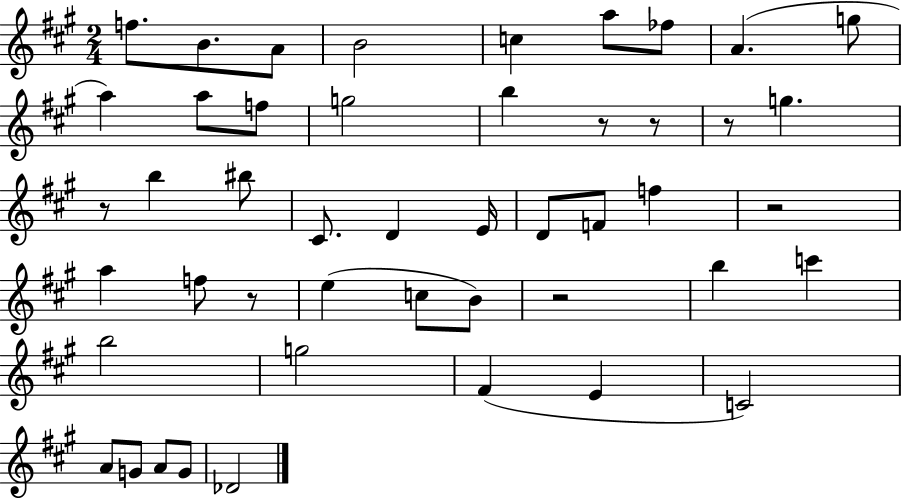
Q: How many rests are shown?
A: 7